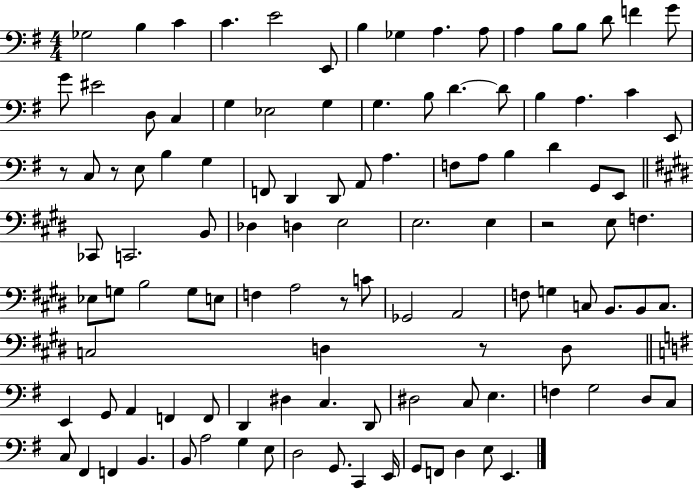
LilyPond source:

{
  \clef bass
  \numericTimeSignature
  \time 4/4
  \key g \major
  ges2 b4 c'4 | c'4. e'2 e,8 | b4 ges4 a4. a8 | a4 b8 b8 d'8 f'4 g'8 | \break g'8 eis'2 d8 c4 | g4 ees2 g4 | g4. b8 d'4.~ d'8 | b4 a4. c'4 e,8 | \break r8 c8 r8 e8 b4 g4 | f,8 d,4 d,8 a,8 a4. | f8 a8 b4 d'4 g,8 e,8 | \bar "||" \break \key e \major ces,8 c,2. b,8 | des4 d4 e2 | e2. e4 | r2 e8 f4. | \break ees8 g8 b2 g8 e8 | f4 a2 r8 c'8 | ges,2 a,2 | f8 g4 c8 b,8. b,8 c8. | \break c2 d4 r8 d8 | \bar "||" \break \key e \minor e,4 g,8 a,4 f,4 f,8 | d,4 dis4 c4. d,8 | dis2 c8 e4. | f4 g2 d8 c8 | \break c8 fis,4 f,4 b,4. | b,8 a2 g4 e8 | d2 g,8. c,4 e,16 | g,8 f,8 d4 e8 e,4. | \break \bar "|."
}